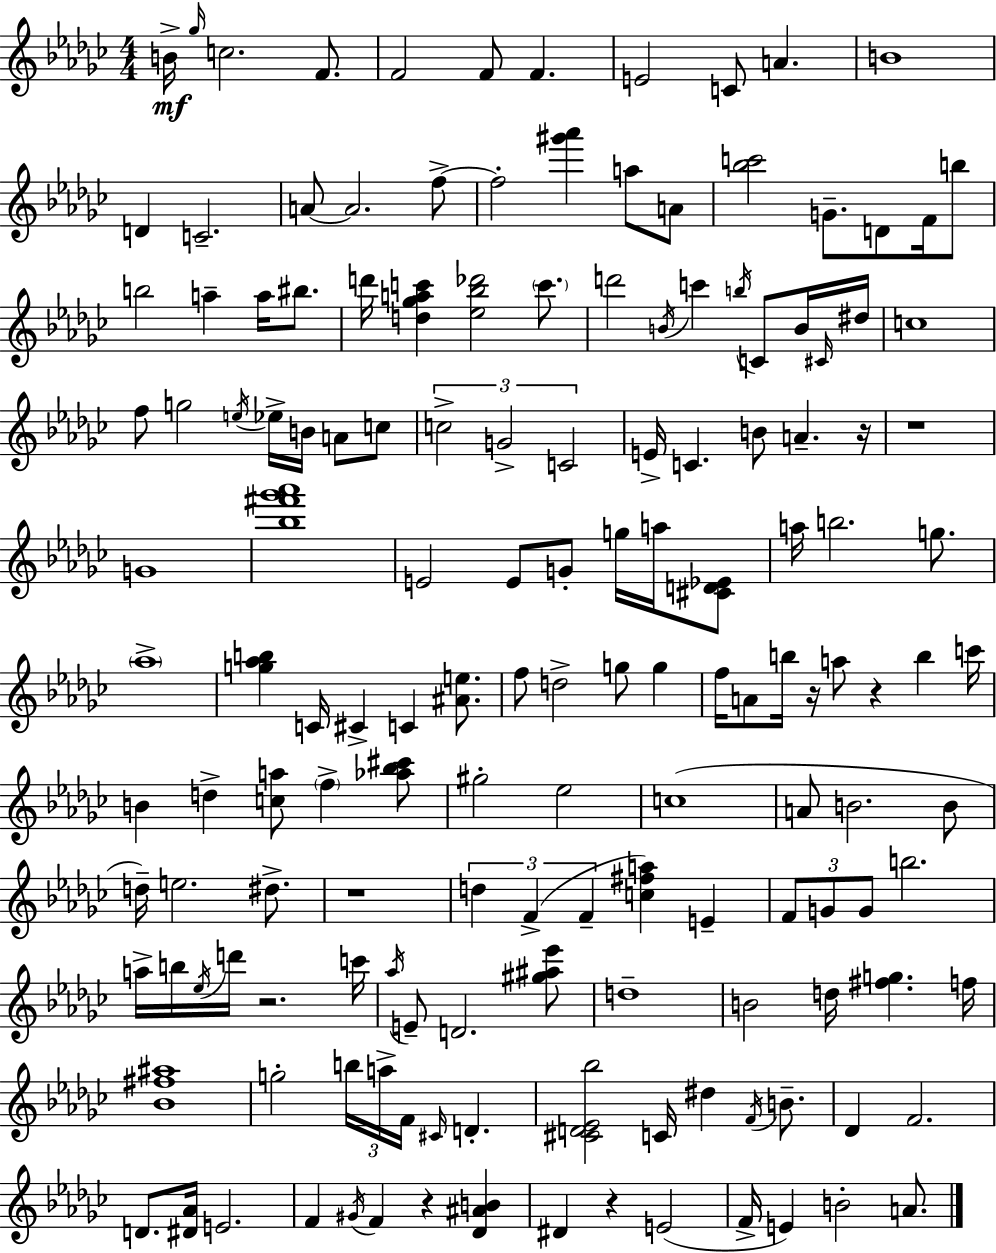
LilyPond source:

{
  \clef treble
  \numericTimeSignature
  \time 4/4
  \key ees \minor
  b'16->\mf \grace { ges''16 } c''2. f'8. | f'2 f'8 f'4. | e'2 c'8 a'4. | b'1 | \break d'4 c'2.-- | a'8~ a'2. f''8->~ | f''2-. <gis''' aes'''>4 a''8 a'8 | <bes'' c'''>2 g'8.-- d'8 f'16 b''8 | \break b''2 a''4-- a''16 bis''8. | d'''16 <d'' ges'' a'' c'''>4 <ees'' bes'' des'''>2 \parenthesize c'''8. | d'''2 \acciaccatura { b'16 } c'''4 \acciaccatura { b''16 } c'8 b'16 \grace { cis'16 } dis''16 | c''1 | \break f''8 g''2 \acciaccatura { e''16 } ees''16-> b'16 a'8 c''8 | \tuplet 3/2 { c''2-> g'2-> c'2 } | e'16-> c'4. b'8 a'4.-- r16 | r1 | \break g'1 | <bes'' fis''' ges''' aes'''>1 | e'2 e'8 g'8-. g''16 a''16 <cis' d' ees'>8 | a''16 b''2. g''8. | \break \parenthesize aes''1-> | <g'' aes'' b''>4 c'16 cis'4-> c'4 <ais' e''>8. | f''8 d''2-> g''8 g''4 | f''16 a'8 b''16 r16 a''8 r4 b''4 c'''16 | \break b'4 d''4-> <c'' a''>8 \parenthesize f''4-> <aes'' bes'' cis'''>8 | gis''2-. ees''2 | c''1( | a'8 b'2. b'8 | \break d''16--) e''2. dis''8.-> | r1 | \tuplet 3/2 { d''4 f'4->( f'4-- } <c'' fis'' a''>4) e'4-- | \tuplet 3/2 { f'8 g'8 g'8 } b''2. | \break a''16-> b''16 \acciaccatura { ees''16 } d'''16 r2. c'''16 | \acciaccatura { aes''16 } e'8-- d'2. <gis'' ais'' ees'''>8 | d''1-- | b'2 d''16 <fis'' g''>4. f''16 | \break <bes' fis'' ais''>1 | g''2-. \tuplet 3/2 { b''16 a''16-> f'16 } \grace { cis'16 } d'4.-. | <cis' d' ees' bes''>2 c'16 dis''4 \acciaccatura { f'16 } b'8.-- | des'4 f'2. | \break d'8. <dis' aes'>16 e'2. | f'4 \acciaccatura { gis'16 } f'4 r4 <des' ais' b'>4 | dis'4 r4 e'2( | f'16-> e'4) b'2-. a'8. | \break \bar "|."
}